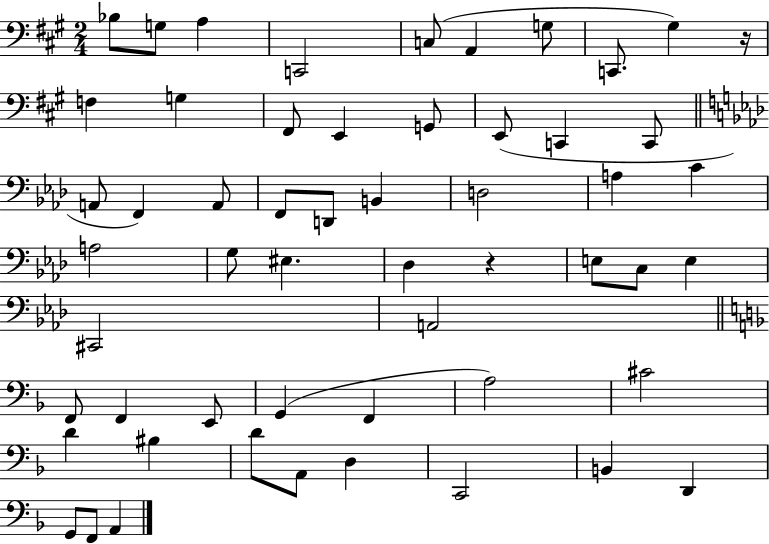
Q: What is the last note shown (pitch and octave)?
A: A2